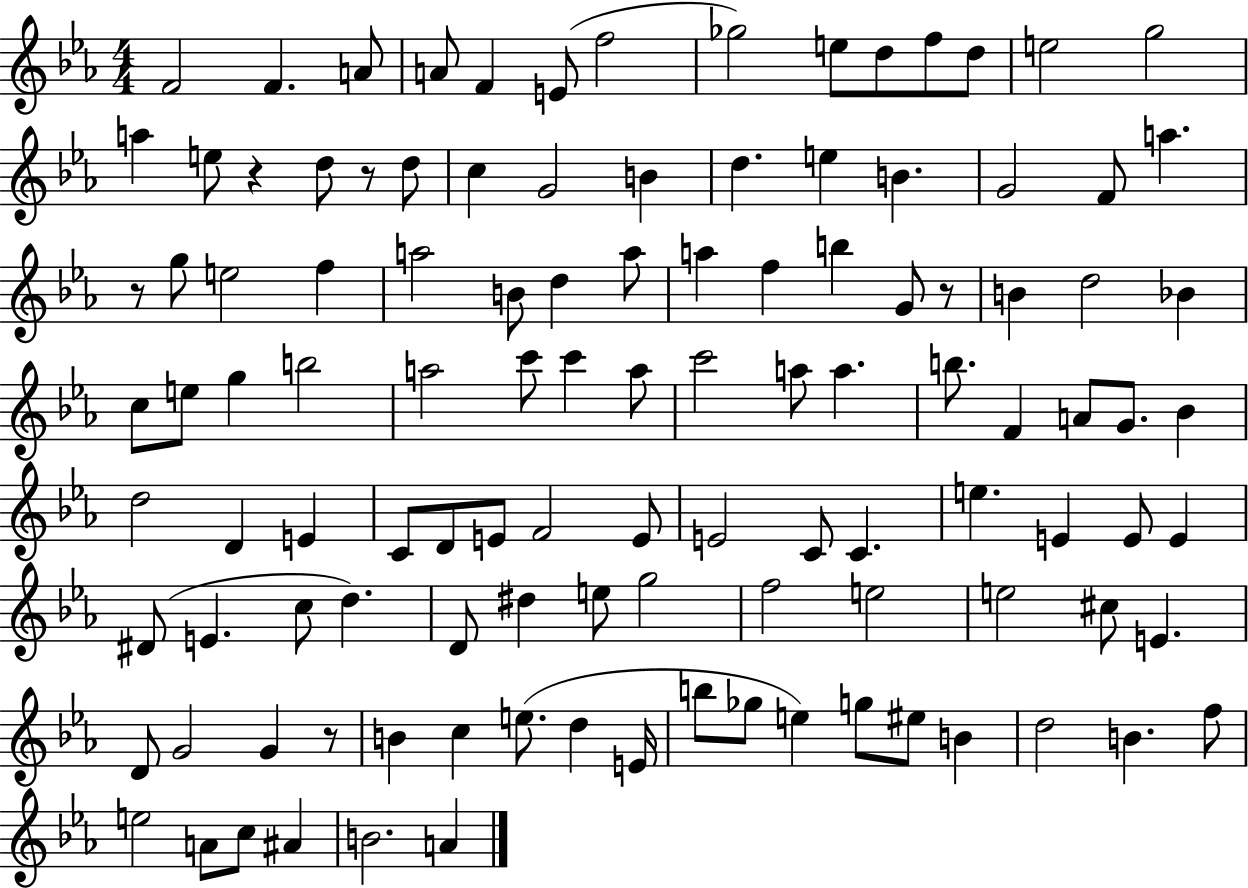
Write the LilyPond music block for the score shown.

{
  \clef treble
  \numericTimeSignature
  \time 4/4
  \key ees \major
  f'2 f'4. a'8 | a'8 f'4 e'8( f''2 | ges''2) e''8 d''8 f''8 d''8 | e''2 g''2 | \break a''4 e''8 r4 d''8 r8 d''8 | c''4 g'2 b'4 | d''4. e''4 b'4. | g'2 f'8 a''4. | \break r8 g''8 e''2 f''4 | a''2 b'8 d''4 a''8 | a''4 f''4 b''4 g'8 r8 | b'4 d''2 bes'4 | \break c''8 e''8 g''4 b''2 | a''2 c'''8 c'''4 a''8 | c'''2 a''8 a''4. | b''8. f'4 a'8 g'8. bes'4 | \break d''2 d'4 e'4 | c'8 d'8 e'8 f'2 e'8 | e'2 c'8 c'4. | e''4. e'4 e'8 e'4 | \break dis'8( e'4. c''8 d''4.) | d'8 dis''4 e''8 g''2 | f''2 e''2 | e''2 cis''8 e'4. | \break d'8 g'2 g'4 r8 | b'4 c''4 e''8.( d''4 e'16 | b''8 ges''8 e''4) g''8 eis''8 b'4 | d''2 b'4. f''8 | \break e''2 a'8 c''8 ais'4 | b'2. a'4 | \bar "|."
}